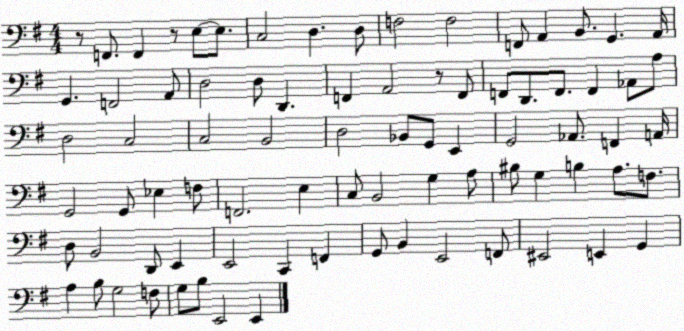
X:1
T:
M:4/4
L:1/8
K:G clef=bass
z =F,,3/2 =F,,2 z E,- E,3/2 | C,4 D,3 D, | =F,4 =F,4 | =F,, A,,2 B,,3/2 G,,3 A,,/2 |
G,,3 =F,,4 A,, | D,4 D, D,,3 | =F,,2 A,,4 z =F,, | =F,, D,,3/2 =F,,3/2 =F,,2 _A,, =A, |
D,4 C,4 | C,4 B,,4 | D,4 _B,, G,, E,,2 | G,,4 _A,,3/2 =F,,2 =A,,/2 |
G,,4 G,, _E,2 =F, | =F,,6 E,2 | C, B,,4 G,2 A, | ^B, G,2 =B,2 A,3/2 =F,3/2 |
D, B,,4 D,, E,,2 | E,,4 C,,2 =F,,2 | G,, B,,2 E,,4 =F,, | ^E,,4 =E,,2 G,,2 |
A,2 B, G,4 =F, | G, B, E,,4 E,,2 |]